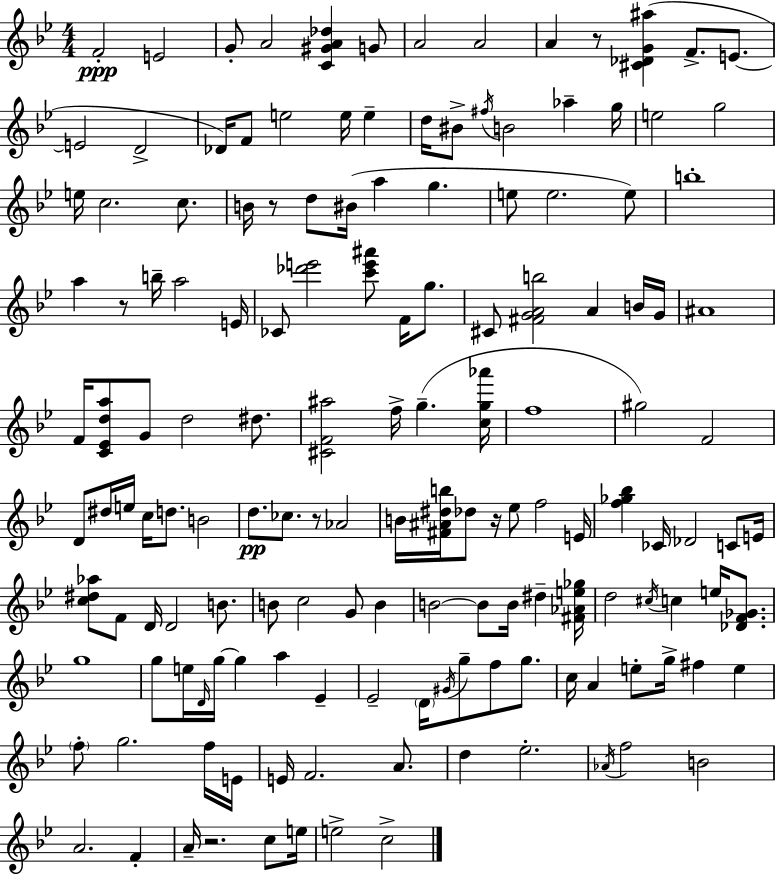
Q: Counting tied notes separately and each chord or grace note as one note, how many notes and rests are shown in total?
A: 150